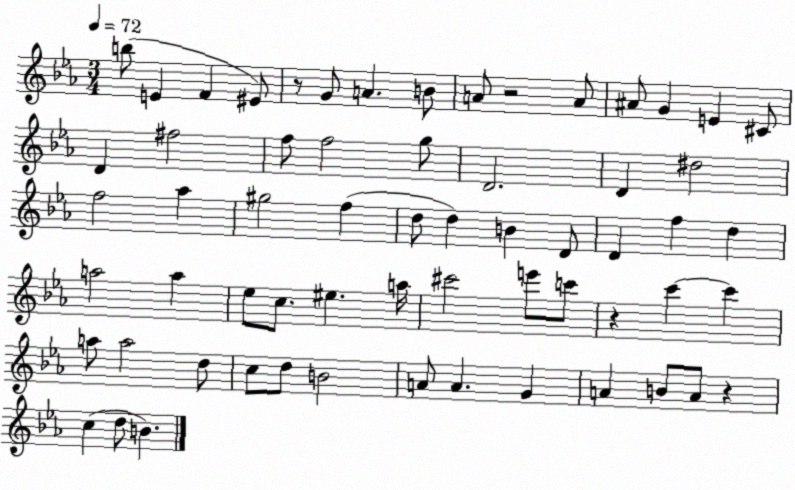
X:1
T:
M:3/4
L:1/8
Q:1/4=72
K:Eb
(=b =E2 F2 ^E) | z G =A3 =B | =A z4 =A | ^A G2 =E2 ^C |
D2 ^f4 | f f4 g | D6 | D2 ^d4 |
f4 a2 | ^g4 (f2 | d d2) =B2 D | D2 f2 d2 |
=a4 =a2 | e c3/2 ^e3 =a/2 | ^c'4 =e' =c' | z2 c'2- c'2 |
=a =a4 d | c d =B4 | =A =A3 G2 | =A2 =B =A z2 |
(c2 d =B3) |]